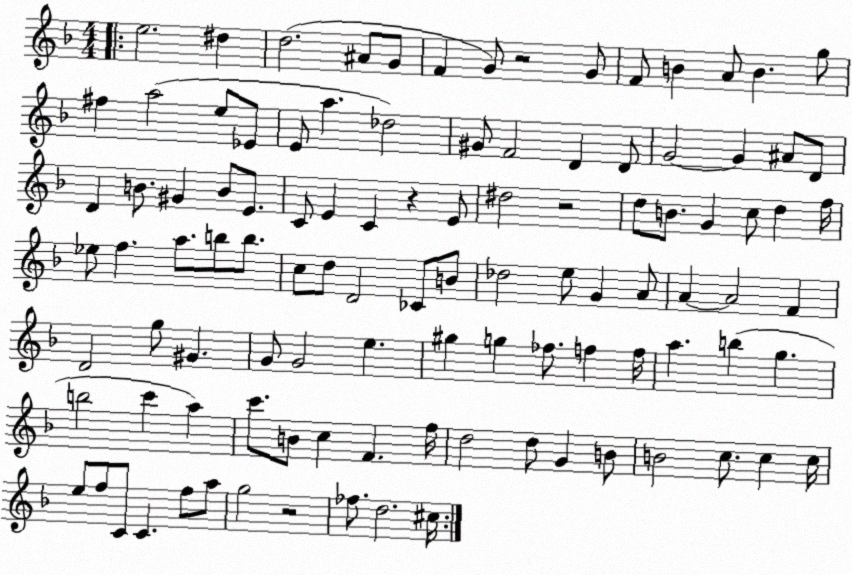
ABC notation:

X:1
T:
M:4/4
L:1/8
K:F
|: e6 ^d2 | (d6 ^A G | F2 G) z4 G | F =B2 A =B3 g |
^f2 (a4 e _E | E a3 _d4) | ^G F4 D2 D | G4- G2 ^A D |
D2 =B3/2 ^G2 =B E3/2 | C E2 C2 z2 E | ^d4 z4 | d =B3/2 G2 c d2 f/2 |
_e f3 a3/2 =b =b3/2 | c d D4 _C =B | _d4 e G2 A | A2- A4 F2 |
D4 g ^G3 | G G4 e3 | ^g2 =g2 _f3/2 =f2 =f/2 | a3 (=b2 g3 |
=b4 c'2 a2) | c'3/2 =B c2 F3 f/2 | d4 d G2 =B | =B4 c3/2 c2 c/2 |
e f C C3 f a | g4 z4 | _f3/2 d6 ^c/2 :|